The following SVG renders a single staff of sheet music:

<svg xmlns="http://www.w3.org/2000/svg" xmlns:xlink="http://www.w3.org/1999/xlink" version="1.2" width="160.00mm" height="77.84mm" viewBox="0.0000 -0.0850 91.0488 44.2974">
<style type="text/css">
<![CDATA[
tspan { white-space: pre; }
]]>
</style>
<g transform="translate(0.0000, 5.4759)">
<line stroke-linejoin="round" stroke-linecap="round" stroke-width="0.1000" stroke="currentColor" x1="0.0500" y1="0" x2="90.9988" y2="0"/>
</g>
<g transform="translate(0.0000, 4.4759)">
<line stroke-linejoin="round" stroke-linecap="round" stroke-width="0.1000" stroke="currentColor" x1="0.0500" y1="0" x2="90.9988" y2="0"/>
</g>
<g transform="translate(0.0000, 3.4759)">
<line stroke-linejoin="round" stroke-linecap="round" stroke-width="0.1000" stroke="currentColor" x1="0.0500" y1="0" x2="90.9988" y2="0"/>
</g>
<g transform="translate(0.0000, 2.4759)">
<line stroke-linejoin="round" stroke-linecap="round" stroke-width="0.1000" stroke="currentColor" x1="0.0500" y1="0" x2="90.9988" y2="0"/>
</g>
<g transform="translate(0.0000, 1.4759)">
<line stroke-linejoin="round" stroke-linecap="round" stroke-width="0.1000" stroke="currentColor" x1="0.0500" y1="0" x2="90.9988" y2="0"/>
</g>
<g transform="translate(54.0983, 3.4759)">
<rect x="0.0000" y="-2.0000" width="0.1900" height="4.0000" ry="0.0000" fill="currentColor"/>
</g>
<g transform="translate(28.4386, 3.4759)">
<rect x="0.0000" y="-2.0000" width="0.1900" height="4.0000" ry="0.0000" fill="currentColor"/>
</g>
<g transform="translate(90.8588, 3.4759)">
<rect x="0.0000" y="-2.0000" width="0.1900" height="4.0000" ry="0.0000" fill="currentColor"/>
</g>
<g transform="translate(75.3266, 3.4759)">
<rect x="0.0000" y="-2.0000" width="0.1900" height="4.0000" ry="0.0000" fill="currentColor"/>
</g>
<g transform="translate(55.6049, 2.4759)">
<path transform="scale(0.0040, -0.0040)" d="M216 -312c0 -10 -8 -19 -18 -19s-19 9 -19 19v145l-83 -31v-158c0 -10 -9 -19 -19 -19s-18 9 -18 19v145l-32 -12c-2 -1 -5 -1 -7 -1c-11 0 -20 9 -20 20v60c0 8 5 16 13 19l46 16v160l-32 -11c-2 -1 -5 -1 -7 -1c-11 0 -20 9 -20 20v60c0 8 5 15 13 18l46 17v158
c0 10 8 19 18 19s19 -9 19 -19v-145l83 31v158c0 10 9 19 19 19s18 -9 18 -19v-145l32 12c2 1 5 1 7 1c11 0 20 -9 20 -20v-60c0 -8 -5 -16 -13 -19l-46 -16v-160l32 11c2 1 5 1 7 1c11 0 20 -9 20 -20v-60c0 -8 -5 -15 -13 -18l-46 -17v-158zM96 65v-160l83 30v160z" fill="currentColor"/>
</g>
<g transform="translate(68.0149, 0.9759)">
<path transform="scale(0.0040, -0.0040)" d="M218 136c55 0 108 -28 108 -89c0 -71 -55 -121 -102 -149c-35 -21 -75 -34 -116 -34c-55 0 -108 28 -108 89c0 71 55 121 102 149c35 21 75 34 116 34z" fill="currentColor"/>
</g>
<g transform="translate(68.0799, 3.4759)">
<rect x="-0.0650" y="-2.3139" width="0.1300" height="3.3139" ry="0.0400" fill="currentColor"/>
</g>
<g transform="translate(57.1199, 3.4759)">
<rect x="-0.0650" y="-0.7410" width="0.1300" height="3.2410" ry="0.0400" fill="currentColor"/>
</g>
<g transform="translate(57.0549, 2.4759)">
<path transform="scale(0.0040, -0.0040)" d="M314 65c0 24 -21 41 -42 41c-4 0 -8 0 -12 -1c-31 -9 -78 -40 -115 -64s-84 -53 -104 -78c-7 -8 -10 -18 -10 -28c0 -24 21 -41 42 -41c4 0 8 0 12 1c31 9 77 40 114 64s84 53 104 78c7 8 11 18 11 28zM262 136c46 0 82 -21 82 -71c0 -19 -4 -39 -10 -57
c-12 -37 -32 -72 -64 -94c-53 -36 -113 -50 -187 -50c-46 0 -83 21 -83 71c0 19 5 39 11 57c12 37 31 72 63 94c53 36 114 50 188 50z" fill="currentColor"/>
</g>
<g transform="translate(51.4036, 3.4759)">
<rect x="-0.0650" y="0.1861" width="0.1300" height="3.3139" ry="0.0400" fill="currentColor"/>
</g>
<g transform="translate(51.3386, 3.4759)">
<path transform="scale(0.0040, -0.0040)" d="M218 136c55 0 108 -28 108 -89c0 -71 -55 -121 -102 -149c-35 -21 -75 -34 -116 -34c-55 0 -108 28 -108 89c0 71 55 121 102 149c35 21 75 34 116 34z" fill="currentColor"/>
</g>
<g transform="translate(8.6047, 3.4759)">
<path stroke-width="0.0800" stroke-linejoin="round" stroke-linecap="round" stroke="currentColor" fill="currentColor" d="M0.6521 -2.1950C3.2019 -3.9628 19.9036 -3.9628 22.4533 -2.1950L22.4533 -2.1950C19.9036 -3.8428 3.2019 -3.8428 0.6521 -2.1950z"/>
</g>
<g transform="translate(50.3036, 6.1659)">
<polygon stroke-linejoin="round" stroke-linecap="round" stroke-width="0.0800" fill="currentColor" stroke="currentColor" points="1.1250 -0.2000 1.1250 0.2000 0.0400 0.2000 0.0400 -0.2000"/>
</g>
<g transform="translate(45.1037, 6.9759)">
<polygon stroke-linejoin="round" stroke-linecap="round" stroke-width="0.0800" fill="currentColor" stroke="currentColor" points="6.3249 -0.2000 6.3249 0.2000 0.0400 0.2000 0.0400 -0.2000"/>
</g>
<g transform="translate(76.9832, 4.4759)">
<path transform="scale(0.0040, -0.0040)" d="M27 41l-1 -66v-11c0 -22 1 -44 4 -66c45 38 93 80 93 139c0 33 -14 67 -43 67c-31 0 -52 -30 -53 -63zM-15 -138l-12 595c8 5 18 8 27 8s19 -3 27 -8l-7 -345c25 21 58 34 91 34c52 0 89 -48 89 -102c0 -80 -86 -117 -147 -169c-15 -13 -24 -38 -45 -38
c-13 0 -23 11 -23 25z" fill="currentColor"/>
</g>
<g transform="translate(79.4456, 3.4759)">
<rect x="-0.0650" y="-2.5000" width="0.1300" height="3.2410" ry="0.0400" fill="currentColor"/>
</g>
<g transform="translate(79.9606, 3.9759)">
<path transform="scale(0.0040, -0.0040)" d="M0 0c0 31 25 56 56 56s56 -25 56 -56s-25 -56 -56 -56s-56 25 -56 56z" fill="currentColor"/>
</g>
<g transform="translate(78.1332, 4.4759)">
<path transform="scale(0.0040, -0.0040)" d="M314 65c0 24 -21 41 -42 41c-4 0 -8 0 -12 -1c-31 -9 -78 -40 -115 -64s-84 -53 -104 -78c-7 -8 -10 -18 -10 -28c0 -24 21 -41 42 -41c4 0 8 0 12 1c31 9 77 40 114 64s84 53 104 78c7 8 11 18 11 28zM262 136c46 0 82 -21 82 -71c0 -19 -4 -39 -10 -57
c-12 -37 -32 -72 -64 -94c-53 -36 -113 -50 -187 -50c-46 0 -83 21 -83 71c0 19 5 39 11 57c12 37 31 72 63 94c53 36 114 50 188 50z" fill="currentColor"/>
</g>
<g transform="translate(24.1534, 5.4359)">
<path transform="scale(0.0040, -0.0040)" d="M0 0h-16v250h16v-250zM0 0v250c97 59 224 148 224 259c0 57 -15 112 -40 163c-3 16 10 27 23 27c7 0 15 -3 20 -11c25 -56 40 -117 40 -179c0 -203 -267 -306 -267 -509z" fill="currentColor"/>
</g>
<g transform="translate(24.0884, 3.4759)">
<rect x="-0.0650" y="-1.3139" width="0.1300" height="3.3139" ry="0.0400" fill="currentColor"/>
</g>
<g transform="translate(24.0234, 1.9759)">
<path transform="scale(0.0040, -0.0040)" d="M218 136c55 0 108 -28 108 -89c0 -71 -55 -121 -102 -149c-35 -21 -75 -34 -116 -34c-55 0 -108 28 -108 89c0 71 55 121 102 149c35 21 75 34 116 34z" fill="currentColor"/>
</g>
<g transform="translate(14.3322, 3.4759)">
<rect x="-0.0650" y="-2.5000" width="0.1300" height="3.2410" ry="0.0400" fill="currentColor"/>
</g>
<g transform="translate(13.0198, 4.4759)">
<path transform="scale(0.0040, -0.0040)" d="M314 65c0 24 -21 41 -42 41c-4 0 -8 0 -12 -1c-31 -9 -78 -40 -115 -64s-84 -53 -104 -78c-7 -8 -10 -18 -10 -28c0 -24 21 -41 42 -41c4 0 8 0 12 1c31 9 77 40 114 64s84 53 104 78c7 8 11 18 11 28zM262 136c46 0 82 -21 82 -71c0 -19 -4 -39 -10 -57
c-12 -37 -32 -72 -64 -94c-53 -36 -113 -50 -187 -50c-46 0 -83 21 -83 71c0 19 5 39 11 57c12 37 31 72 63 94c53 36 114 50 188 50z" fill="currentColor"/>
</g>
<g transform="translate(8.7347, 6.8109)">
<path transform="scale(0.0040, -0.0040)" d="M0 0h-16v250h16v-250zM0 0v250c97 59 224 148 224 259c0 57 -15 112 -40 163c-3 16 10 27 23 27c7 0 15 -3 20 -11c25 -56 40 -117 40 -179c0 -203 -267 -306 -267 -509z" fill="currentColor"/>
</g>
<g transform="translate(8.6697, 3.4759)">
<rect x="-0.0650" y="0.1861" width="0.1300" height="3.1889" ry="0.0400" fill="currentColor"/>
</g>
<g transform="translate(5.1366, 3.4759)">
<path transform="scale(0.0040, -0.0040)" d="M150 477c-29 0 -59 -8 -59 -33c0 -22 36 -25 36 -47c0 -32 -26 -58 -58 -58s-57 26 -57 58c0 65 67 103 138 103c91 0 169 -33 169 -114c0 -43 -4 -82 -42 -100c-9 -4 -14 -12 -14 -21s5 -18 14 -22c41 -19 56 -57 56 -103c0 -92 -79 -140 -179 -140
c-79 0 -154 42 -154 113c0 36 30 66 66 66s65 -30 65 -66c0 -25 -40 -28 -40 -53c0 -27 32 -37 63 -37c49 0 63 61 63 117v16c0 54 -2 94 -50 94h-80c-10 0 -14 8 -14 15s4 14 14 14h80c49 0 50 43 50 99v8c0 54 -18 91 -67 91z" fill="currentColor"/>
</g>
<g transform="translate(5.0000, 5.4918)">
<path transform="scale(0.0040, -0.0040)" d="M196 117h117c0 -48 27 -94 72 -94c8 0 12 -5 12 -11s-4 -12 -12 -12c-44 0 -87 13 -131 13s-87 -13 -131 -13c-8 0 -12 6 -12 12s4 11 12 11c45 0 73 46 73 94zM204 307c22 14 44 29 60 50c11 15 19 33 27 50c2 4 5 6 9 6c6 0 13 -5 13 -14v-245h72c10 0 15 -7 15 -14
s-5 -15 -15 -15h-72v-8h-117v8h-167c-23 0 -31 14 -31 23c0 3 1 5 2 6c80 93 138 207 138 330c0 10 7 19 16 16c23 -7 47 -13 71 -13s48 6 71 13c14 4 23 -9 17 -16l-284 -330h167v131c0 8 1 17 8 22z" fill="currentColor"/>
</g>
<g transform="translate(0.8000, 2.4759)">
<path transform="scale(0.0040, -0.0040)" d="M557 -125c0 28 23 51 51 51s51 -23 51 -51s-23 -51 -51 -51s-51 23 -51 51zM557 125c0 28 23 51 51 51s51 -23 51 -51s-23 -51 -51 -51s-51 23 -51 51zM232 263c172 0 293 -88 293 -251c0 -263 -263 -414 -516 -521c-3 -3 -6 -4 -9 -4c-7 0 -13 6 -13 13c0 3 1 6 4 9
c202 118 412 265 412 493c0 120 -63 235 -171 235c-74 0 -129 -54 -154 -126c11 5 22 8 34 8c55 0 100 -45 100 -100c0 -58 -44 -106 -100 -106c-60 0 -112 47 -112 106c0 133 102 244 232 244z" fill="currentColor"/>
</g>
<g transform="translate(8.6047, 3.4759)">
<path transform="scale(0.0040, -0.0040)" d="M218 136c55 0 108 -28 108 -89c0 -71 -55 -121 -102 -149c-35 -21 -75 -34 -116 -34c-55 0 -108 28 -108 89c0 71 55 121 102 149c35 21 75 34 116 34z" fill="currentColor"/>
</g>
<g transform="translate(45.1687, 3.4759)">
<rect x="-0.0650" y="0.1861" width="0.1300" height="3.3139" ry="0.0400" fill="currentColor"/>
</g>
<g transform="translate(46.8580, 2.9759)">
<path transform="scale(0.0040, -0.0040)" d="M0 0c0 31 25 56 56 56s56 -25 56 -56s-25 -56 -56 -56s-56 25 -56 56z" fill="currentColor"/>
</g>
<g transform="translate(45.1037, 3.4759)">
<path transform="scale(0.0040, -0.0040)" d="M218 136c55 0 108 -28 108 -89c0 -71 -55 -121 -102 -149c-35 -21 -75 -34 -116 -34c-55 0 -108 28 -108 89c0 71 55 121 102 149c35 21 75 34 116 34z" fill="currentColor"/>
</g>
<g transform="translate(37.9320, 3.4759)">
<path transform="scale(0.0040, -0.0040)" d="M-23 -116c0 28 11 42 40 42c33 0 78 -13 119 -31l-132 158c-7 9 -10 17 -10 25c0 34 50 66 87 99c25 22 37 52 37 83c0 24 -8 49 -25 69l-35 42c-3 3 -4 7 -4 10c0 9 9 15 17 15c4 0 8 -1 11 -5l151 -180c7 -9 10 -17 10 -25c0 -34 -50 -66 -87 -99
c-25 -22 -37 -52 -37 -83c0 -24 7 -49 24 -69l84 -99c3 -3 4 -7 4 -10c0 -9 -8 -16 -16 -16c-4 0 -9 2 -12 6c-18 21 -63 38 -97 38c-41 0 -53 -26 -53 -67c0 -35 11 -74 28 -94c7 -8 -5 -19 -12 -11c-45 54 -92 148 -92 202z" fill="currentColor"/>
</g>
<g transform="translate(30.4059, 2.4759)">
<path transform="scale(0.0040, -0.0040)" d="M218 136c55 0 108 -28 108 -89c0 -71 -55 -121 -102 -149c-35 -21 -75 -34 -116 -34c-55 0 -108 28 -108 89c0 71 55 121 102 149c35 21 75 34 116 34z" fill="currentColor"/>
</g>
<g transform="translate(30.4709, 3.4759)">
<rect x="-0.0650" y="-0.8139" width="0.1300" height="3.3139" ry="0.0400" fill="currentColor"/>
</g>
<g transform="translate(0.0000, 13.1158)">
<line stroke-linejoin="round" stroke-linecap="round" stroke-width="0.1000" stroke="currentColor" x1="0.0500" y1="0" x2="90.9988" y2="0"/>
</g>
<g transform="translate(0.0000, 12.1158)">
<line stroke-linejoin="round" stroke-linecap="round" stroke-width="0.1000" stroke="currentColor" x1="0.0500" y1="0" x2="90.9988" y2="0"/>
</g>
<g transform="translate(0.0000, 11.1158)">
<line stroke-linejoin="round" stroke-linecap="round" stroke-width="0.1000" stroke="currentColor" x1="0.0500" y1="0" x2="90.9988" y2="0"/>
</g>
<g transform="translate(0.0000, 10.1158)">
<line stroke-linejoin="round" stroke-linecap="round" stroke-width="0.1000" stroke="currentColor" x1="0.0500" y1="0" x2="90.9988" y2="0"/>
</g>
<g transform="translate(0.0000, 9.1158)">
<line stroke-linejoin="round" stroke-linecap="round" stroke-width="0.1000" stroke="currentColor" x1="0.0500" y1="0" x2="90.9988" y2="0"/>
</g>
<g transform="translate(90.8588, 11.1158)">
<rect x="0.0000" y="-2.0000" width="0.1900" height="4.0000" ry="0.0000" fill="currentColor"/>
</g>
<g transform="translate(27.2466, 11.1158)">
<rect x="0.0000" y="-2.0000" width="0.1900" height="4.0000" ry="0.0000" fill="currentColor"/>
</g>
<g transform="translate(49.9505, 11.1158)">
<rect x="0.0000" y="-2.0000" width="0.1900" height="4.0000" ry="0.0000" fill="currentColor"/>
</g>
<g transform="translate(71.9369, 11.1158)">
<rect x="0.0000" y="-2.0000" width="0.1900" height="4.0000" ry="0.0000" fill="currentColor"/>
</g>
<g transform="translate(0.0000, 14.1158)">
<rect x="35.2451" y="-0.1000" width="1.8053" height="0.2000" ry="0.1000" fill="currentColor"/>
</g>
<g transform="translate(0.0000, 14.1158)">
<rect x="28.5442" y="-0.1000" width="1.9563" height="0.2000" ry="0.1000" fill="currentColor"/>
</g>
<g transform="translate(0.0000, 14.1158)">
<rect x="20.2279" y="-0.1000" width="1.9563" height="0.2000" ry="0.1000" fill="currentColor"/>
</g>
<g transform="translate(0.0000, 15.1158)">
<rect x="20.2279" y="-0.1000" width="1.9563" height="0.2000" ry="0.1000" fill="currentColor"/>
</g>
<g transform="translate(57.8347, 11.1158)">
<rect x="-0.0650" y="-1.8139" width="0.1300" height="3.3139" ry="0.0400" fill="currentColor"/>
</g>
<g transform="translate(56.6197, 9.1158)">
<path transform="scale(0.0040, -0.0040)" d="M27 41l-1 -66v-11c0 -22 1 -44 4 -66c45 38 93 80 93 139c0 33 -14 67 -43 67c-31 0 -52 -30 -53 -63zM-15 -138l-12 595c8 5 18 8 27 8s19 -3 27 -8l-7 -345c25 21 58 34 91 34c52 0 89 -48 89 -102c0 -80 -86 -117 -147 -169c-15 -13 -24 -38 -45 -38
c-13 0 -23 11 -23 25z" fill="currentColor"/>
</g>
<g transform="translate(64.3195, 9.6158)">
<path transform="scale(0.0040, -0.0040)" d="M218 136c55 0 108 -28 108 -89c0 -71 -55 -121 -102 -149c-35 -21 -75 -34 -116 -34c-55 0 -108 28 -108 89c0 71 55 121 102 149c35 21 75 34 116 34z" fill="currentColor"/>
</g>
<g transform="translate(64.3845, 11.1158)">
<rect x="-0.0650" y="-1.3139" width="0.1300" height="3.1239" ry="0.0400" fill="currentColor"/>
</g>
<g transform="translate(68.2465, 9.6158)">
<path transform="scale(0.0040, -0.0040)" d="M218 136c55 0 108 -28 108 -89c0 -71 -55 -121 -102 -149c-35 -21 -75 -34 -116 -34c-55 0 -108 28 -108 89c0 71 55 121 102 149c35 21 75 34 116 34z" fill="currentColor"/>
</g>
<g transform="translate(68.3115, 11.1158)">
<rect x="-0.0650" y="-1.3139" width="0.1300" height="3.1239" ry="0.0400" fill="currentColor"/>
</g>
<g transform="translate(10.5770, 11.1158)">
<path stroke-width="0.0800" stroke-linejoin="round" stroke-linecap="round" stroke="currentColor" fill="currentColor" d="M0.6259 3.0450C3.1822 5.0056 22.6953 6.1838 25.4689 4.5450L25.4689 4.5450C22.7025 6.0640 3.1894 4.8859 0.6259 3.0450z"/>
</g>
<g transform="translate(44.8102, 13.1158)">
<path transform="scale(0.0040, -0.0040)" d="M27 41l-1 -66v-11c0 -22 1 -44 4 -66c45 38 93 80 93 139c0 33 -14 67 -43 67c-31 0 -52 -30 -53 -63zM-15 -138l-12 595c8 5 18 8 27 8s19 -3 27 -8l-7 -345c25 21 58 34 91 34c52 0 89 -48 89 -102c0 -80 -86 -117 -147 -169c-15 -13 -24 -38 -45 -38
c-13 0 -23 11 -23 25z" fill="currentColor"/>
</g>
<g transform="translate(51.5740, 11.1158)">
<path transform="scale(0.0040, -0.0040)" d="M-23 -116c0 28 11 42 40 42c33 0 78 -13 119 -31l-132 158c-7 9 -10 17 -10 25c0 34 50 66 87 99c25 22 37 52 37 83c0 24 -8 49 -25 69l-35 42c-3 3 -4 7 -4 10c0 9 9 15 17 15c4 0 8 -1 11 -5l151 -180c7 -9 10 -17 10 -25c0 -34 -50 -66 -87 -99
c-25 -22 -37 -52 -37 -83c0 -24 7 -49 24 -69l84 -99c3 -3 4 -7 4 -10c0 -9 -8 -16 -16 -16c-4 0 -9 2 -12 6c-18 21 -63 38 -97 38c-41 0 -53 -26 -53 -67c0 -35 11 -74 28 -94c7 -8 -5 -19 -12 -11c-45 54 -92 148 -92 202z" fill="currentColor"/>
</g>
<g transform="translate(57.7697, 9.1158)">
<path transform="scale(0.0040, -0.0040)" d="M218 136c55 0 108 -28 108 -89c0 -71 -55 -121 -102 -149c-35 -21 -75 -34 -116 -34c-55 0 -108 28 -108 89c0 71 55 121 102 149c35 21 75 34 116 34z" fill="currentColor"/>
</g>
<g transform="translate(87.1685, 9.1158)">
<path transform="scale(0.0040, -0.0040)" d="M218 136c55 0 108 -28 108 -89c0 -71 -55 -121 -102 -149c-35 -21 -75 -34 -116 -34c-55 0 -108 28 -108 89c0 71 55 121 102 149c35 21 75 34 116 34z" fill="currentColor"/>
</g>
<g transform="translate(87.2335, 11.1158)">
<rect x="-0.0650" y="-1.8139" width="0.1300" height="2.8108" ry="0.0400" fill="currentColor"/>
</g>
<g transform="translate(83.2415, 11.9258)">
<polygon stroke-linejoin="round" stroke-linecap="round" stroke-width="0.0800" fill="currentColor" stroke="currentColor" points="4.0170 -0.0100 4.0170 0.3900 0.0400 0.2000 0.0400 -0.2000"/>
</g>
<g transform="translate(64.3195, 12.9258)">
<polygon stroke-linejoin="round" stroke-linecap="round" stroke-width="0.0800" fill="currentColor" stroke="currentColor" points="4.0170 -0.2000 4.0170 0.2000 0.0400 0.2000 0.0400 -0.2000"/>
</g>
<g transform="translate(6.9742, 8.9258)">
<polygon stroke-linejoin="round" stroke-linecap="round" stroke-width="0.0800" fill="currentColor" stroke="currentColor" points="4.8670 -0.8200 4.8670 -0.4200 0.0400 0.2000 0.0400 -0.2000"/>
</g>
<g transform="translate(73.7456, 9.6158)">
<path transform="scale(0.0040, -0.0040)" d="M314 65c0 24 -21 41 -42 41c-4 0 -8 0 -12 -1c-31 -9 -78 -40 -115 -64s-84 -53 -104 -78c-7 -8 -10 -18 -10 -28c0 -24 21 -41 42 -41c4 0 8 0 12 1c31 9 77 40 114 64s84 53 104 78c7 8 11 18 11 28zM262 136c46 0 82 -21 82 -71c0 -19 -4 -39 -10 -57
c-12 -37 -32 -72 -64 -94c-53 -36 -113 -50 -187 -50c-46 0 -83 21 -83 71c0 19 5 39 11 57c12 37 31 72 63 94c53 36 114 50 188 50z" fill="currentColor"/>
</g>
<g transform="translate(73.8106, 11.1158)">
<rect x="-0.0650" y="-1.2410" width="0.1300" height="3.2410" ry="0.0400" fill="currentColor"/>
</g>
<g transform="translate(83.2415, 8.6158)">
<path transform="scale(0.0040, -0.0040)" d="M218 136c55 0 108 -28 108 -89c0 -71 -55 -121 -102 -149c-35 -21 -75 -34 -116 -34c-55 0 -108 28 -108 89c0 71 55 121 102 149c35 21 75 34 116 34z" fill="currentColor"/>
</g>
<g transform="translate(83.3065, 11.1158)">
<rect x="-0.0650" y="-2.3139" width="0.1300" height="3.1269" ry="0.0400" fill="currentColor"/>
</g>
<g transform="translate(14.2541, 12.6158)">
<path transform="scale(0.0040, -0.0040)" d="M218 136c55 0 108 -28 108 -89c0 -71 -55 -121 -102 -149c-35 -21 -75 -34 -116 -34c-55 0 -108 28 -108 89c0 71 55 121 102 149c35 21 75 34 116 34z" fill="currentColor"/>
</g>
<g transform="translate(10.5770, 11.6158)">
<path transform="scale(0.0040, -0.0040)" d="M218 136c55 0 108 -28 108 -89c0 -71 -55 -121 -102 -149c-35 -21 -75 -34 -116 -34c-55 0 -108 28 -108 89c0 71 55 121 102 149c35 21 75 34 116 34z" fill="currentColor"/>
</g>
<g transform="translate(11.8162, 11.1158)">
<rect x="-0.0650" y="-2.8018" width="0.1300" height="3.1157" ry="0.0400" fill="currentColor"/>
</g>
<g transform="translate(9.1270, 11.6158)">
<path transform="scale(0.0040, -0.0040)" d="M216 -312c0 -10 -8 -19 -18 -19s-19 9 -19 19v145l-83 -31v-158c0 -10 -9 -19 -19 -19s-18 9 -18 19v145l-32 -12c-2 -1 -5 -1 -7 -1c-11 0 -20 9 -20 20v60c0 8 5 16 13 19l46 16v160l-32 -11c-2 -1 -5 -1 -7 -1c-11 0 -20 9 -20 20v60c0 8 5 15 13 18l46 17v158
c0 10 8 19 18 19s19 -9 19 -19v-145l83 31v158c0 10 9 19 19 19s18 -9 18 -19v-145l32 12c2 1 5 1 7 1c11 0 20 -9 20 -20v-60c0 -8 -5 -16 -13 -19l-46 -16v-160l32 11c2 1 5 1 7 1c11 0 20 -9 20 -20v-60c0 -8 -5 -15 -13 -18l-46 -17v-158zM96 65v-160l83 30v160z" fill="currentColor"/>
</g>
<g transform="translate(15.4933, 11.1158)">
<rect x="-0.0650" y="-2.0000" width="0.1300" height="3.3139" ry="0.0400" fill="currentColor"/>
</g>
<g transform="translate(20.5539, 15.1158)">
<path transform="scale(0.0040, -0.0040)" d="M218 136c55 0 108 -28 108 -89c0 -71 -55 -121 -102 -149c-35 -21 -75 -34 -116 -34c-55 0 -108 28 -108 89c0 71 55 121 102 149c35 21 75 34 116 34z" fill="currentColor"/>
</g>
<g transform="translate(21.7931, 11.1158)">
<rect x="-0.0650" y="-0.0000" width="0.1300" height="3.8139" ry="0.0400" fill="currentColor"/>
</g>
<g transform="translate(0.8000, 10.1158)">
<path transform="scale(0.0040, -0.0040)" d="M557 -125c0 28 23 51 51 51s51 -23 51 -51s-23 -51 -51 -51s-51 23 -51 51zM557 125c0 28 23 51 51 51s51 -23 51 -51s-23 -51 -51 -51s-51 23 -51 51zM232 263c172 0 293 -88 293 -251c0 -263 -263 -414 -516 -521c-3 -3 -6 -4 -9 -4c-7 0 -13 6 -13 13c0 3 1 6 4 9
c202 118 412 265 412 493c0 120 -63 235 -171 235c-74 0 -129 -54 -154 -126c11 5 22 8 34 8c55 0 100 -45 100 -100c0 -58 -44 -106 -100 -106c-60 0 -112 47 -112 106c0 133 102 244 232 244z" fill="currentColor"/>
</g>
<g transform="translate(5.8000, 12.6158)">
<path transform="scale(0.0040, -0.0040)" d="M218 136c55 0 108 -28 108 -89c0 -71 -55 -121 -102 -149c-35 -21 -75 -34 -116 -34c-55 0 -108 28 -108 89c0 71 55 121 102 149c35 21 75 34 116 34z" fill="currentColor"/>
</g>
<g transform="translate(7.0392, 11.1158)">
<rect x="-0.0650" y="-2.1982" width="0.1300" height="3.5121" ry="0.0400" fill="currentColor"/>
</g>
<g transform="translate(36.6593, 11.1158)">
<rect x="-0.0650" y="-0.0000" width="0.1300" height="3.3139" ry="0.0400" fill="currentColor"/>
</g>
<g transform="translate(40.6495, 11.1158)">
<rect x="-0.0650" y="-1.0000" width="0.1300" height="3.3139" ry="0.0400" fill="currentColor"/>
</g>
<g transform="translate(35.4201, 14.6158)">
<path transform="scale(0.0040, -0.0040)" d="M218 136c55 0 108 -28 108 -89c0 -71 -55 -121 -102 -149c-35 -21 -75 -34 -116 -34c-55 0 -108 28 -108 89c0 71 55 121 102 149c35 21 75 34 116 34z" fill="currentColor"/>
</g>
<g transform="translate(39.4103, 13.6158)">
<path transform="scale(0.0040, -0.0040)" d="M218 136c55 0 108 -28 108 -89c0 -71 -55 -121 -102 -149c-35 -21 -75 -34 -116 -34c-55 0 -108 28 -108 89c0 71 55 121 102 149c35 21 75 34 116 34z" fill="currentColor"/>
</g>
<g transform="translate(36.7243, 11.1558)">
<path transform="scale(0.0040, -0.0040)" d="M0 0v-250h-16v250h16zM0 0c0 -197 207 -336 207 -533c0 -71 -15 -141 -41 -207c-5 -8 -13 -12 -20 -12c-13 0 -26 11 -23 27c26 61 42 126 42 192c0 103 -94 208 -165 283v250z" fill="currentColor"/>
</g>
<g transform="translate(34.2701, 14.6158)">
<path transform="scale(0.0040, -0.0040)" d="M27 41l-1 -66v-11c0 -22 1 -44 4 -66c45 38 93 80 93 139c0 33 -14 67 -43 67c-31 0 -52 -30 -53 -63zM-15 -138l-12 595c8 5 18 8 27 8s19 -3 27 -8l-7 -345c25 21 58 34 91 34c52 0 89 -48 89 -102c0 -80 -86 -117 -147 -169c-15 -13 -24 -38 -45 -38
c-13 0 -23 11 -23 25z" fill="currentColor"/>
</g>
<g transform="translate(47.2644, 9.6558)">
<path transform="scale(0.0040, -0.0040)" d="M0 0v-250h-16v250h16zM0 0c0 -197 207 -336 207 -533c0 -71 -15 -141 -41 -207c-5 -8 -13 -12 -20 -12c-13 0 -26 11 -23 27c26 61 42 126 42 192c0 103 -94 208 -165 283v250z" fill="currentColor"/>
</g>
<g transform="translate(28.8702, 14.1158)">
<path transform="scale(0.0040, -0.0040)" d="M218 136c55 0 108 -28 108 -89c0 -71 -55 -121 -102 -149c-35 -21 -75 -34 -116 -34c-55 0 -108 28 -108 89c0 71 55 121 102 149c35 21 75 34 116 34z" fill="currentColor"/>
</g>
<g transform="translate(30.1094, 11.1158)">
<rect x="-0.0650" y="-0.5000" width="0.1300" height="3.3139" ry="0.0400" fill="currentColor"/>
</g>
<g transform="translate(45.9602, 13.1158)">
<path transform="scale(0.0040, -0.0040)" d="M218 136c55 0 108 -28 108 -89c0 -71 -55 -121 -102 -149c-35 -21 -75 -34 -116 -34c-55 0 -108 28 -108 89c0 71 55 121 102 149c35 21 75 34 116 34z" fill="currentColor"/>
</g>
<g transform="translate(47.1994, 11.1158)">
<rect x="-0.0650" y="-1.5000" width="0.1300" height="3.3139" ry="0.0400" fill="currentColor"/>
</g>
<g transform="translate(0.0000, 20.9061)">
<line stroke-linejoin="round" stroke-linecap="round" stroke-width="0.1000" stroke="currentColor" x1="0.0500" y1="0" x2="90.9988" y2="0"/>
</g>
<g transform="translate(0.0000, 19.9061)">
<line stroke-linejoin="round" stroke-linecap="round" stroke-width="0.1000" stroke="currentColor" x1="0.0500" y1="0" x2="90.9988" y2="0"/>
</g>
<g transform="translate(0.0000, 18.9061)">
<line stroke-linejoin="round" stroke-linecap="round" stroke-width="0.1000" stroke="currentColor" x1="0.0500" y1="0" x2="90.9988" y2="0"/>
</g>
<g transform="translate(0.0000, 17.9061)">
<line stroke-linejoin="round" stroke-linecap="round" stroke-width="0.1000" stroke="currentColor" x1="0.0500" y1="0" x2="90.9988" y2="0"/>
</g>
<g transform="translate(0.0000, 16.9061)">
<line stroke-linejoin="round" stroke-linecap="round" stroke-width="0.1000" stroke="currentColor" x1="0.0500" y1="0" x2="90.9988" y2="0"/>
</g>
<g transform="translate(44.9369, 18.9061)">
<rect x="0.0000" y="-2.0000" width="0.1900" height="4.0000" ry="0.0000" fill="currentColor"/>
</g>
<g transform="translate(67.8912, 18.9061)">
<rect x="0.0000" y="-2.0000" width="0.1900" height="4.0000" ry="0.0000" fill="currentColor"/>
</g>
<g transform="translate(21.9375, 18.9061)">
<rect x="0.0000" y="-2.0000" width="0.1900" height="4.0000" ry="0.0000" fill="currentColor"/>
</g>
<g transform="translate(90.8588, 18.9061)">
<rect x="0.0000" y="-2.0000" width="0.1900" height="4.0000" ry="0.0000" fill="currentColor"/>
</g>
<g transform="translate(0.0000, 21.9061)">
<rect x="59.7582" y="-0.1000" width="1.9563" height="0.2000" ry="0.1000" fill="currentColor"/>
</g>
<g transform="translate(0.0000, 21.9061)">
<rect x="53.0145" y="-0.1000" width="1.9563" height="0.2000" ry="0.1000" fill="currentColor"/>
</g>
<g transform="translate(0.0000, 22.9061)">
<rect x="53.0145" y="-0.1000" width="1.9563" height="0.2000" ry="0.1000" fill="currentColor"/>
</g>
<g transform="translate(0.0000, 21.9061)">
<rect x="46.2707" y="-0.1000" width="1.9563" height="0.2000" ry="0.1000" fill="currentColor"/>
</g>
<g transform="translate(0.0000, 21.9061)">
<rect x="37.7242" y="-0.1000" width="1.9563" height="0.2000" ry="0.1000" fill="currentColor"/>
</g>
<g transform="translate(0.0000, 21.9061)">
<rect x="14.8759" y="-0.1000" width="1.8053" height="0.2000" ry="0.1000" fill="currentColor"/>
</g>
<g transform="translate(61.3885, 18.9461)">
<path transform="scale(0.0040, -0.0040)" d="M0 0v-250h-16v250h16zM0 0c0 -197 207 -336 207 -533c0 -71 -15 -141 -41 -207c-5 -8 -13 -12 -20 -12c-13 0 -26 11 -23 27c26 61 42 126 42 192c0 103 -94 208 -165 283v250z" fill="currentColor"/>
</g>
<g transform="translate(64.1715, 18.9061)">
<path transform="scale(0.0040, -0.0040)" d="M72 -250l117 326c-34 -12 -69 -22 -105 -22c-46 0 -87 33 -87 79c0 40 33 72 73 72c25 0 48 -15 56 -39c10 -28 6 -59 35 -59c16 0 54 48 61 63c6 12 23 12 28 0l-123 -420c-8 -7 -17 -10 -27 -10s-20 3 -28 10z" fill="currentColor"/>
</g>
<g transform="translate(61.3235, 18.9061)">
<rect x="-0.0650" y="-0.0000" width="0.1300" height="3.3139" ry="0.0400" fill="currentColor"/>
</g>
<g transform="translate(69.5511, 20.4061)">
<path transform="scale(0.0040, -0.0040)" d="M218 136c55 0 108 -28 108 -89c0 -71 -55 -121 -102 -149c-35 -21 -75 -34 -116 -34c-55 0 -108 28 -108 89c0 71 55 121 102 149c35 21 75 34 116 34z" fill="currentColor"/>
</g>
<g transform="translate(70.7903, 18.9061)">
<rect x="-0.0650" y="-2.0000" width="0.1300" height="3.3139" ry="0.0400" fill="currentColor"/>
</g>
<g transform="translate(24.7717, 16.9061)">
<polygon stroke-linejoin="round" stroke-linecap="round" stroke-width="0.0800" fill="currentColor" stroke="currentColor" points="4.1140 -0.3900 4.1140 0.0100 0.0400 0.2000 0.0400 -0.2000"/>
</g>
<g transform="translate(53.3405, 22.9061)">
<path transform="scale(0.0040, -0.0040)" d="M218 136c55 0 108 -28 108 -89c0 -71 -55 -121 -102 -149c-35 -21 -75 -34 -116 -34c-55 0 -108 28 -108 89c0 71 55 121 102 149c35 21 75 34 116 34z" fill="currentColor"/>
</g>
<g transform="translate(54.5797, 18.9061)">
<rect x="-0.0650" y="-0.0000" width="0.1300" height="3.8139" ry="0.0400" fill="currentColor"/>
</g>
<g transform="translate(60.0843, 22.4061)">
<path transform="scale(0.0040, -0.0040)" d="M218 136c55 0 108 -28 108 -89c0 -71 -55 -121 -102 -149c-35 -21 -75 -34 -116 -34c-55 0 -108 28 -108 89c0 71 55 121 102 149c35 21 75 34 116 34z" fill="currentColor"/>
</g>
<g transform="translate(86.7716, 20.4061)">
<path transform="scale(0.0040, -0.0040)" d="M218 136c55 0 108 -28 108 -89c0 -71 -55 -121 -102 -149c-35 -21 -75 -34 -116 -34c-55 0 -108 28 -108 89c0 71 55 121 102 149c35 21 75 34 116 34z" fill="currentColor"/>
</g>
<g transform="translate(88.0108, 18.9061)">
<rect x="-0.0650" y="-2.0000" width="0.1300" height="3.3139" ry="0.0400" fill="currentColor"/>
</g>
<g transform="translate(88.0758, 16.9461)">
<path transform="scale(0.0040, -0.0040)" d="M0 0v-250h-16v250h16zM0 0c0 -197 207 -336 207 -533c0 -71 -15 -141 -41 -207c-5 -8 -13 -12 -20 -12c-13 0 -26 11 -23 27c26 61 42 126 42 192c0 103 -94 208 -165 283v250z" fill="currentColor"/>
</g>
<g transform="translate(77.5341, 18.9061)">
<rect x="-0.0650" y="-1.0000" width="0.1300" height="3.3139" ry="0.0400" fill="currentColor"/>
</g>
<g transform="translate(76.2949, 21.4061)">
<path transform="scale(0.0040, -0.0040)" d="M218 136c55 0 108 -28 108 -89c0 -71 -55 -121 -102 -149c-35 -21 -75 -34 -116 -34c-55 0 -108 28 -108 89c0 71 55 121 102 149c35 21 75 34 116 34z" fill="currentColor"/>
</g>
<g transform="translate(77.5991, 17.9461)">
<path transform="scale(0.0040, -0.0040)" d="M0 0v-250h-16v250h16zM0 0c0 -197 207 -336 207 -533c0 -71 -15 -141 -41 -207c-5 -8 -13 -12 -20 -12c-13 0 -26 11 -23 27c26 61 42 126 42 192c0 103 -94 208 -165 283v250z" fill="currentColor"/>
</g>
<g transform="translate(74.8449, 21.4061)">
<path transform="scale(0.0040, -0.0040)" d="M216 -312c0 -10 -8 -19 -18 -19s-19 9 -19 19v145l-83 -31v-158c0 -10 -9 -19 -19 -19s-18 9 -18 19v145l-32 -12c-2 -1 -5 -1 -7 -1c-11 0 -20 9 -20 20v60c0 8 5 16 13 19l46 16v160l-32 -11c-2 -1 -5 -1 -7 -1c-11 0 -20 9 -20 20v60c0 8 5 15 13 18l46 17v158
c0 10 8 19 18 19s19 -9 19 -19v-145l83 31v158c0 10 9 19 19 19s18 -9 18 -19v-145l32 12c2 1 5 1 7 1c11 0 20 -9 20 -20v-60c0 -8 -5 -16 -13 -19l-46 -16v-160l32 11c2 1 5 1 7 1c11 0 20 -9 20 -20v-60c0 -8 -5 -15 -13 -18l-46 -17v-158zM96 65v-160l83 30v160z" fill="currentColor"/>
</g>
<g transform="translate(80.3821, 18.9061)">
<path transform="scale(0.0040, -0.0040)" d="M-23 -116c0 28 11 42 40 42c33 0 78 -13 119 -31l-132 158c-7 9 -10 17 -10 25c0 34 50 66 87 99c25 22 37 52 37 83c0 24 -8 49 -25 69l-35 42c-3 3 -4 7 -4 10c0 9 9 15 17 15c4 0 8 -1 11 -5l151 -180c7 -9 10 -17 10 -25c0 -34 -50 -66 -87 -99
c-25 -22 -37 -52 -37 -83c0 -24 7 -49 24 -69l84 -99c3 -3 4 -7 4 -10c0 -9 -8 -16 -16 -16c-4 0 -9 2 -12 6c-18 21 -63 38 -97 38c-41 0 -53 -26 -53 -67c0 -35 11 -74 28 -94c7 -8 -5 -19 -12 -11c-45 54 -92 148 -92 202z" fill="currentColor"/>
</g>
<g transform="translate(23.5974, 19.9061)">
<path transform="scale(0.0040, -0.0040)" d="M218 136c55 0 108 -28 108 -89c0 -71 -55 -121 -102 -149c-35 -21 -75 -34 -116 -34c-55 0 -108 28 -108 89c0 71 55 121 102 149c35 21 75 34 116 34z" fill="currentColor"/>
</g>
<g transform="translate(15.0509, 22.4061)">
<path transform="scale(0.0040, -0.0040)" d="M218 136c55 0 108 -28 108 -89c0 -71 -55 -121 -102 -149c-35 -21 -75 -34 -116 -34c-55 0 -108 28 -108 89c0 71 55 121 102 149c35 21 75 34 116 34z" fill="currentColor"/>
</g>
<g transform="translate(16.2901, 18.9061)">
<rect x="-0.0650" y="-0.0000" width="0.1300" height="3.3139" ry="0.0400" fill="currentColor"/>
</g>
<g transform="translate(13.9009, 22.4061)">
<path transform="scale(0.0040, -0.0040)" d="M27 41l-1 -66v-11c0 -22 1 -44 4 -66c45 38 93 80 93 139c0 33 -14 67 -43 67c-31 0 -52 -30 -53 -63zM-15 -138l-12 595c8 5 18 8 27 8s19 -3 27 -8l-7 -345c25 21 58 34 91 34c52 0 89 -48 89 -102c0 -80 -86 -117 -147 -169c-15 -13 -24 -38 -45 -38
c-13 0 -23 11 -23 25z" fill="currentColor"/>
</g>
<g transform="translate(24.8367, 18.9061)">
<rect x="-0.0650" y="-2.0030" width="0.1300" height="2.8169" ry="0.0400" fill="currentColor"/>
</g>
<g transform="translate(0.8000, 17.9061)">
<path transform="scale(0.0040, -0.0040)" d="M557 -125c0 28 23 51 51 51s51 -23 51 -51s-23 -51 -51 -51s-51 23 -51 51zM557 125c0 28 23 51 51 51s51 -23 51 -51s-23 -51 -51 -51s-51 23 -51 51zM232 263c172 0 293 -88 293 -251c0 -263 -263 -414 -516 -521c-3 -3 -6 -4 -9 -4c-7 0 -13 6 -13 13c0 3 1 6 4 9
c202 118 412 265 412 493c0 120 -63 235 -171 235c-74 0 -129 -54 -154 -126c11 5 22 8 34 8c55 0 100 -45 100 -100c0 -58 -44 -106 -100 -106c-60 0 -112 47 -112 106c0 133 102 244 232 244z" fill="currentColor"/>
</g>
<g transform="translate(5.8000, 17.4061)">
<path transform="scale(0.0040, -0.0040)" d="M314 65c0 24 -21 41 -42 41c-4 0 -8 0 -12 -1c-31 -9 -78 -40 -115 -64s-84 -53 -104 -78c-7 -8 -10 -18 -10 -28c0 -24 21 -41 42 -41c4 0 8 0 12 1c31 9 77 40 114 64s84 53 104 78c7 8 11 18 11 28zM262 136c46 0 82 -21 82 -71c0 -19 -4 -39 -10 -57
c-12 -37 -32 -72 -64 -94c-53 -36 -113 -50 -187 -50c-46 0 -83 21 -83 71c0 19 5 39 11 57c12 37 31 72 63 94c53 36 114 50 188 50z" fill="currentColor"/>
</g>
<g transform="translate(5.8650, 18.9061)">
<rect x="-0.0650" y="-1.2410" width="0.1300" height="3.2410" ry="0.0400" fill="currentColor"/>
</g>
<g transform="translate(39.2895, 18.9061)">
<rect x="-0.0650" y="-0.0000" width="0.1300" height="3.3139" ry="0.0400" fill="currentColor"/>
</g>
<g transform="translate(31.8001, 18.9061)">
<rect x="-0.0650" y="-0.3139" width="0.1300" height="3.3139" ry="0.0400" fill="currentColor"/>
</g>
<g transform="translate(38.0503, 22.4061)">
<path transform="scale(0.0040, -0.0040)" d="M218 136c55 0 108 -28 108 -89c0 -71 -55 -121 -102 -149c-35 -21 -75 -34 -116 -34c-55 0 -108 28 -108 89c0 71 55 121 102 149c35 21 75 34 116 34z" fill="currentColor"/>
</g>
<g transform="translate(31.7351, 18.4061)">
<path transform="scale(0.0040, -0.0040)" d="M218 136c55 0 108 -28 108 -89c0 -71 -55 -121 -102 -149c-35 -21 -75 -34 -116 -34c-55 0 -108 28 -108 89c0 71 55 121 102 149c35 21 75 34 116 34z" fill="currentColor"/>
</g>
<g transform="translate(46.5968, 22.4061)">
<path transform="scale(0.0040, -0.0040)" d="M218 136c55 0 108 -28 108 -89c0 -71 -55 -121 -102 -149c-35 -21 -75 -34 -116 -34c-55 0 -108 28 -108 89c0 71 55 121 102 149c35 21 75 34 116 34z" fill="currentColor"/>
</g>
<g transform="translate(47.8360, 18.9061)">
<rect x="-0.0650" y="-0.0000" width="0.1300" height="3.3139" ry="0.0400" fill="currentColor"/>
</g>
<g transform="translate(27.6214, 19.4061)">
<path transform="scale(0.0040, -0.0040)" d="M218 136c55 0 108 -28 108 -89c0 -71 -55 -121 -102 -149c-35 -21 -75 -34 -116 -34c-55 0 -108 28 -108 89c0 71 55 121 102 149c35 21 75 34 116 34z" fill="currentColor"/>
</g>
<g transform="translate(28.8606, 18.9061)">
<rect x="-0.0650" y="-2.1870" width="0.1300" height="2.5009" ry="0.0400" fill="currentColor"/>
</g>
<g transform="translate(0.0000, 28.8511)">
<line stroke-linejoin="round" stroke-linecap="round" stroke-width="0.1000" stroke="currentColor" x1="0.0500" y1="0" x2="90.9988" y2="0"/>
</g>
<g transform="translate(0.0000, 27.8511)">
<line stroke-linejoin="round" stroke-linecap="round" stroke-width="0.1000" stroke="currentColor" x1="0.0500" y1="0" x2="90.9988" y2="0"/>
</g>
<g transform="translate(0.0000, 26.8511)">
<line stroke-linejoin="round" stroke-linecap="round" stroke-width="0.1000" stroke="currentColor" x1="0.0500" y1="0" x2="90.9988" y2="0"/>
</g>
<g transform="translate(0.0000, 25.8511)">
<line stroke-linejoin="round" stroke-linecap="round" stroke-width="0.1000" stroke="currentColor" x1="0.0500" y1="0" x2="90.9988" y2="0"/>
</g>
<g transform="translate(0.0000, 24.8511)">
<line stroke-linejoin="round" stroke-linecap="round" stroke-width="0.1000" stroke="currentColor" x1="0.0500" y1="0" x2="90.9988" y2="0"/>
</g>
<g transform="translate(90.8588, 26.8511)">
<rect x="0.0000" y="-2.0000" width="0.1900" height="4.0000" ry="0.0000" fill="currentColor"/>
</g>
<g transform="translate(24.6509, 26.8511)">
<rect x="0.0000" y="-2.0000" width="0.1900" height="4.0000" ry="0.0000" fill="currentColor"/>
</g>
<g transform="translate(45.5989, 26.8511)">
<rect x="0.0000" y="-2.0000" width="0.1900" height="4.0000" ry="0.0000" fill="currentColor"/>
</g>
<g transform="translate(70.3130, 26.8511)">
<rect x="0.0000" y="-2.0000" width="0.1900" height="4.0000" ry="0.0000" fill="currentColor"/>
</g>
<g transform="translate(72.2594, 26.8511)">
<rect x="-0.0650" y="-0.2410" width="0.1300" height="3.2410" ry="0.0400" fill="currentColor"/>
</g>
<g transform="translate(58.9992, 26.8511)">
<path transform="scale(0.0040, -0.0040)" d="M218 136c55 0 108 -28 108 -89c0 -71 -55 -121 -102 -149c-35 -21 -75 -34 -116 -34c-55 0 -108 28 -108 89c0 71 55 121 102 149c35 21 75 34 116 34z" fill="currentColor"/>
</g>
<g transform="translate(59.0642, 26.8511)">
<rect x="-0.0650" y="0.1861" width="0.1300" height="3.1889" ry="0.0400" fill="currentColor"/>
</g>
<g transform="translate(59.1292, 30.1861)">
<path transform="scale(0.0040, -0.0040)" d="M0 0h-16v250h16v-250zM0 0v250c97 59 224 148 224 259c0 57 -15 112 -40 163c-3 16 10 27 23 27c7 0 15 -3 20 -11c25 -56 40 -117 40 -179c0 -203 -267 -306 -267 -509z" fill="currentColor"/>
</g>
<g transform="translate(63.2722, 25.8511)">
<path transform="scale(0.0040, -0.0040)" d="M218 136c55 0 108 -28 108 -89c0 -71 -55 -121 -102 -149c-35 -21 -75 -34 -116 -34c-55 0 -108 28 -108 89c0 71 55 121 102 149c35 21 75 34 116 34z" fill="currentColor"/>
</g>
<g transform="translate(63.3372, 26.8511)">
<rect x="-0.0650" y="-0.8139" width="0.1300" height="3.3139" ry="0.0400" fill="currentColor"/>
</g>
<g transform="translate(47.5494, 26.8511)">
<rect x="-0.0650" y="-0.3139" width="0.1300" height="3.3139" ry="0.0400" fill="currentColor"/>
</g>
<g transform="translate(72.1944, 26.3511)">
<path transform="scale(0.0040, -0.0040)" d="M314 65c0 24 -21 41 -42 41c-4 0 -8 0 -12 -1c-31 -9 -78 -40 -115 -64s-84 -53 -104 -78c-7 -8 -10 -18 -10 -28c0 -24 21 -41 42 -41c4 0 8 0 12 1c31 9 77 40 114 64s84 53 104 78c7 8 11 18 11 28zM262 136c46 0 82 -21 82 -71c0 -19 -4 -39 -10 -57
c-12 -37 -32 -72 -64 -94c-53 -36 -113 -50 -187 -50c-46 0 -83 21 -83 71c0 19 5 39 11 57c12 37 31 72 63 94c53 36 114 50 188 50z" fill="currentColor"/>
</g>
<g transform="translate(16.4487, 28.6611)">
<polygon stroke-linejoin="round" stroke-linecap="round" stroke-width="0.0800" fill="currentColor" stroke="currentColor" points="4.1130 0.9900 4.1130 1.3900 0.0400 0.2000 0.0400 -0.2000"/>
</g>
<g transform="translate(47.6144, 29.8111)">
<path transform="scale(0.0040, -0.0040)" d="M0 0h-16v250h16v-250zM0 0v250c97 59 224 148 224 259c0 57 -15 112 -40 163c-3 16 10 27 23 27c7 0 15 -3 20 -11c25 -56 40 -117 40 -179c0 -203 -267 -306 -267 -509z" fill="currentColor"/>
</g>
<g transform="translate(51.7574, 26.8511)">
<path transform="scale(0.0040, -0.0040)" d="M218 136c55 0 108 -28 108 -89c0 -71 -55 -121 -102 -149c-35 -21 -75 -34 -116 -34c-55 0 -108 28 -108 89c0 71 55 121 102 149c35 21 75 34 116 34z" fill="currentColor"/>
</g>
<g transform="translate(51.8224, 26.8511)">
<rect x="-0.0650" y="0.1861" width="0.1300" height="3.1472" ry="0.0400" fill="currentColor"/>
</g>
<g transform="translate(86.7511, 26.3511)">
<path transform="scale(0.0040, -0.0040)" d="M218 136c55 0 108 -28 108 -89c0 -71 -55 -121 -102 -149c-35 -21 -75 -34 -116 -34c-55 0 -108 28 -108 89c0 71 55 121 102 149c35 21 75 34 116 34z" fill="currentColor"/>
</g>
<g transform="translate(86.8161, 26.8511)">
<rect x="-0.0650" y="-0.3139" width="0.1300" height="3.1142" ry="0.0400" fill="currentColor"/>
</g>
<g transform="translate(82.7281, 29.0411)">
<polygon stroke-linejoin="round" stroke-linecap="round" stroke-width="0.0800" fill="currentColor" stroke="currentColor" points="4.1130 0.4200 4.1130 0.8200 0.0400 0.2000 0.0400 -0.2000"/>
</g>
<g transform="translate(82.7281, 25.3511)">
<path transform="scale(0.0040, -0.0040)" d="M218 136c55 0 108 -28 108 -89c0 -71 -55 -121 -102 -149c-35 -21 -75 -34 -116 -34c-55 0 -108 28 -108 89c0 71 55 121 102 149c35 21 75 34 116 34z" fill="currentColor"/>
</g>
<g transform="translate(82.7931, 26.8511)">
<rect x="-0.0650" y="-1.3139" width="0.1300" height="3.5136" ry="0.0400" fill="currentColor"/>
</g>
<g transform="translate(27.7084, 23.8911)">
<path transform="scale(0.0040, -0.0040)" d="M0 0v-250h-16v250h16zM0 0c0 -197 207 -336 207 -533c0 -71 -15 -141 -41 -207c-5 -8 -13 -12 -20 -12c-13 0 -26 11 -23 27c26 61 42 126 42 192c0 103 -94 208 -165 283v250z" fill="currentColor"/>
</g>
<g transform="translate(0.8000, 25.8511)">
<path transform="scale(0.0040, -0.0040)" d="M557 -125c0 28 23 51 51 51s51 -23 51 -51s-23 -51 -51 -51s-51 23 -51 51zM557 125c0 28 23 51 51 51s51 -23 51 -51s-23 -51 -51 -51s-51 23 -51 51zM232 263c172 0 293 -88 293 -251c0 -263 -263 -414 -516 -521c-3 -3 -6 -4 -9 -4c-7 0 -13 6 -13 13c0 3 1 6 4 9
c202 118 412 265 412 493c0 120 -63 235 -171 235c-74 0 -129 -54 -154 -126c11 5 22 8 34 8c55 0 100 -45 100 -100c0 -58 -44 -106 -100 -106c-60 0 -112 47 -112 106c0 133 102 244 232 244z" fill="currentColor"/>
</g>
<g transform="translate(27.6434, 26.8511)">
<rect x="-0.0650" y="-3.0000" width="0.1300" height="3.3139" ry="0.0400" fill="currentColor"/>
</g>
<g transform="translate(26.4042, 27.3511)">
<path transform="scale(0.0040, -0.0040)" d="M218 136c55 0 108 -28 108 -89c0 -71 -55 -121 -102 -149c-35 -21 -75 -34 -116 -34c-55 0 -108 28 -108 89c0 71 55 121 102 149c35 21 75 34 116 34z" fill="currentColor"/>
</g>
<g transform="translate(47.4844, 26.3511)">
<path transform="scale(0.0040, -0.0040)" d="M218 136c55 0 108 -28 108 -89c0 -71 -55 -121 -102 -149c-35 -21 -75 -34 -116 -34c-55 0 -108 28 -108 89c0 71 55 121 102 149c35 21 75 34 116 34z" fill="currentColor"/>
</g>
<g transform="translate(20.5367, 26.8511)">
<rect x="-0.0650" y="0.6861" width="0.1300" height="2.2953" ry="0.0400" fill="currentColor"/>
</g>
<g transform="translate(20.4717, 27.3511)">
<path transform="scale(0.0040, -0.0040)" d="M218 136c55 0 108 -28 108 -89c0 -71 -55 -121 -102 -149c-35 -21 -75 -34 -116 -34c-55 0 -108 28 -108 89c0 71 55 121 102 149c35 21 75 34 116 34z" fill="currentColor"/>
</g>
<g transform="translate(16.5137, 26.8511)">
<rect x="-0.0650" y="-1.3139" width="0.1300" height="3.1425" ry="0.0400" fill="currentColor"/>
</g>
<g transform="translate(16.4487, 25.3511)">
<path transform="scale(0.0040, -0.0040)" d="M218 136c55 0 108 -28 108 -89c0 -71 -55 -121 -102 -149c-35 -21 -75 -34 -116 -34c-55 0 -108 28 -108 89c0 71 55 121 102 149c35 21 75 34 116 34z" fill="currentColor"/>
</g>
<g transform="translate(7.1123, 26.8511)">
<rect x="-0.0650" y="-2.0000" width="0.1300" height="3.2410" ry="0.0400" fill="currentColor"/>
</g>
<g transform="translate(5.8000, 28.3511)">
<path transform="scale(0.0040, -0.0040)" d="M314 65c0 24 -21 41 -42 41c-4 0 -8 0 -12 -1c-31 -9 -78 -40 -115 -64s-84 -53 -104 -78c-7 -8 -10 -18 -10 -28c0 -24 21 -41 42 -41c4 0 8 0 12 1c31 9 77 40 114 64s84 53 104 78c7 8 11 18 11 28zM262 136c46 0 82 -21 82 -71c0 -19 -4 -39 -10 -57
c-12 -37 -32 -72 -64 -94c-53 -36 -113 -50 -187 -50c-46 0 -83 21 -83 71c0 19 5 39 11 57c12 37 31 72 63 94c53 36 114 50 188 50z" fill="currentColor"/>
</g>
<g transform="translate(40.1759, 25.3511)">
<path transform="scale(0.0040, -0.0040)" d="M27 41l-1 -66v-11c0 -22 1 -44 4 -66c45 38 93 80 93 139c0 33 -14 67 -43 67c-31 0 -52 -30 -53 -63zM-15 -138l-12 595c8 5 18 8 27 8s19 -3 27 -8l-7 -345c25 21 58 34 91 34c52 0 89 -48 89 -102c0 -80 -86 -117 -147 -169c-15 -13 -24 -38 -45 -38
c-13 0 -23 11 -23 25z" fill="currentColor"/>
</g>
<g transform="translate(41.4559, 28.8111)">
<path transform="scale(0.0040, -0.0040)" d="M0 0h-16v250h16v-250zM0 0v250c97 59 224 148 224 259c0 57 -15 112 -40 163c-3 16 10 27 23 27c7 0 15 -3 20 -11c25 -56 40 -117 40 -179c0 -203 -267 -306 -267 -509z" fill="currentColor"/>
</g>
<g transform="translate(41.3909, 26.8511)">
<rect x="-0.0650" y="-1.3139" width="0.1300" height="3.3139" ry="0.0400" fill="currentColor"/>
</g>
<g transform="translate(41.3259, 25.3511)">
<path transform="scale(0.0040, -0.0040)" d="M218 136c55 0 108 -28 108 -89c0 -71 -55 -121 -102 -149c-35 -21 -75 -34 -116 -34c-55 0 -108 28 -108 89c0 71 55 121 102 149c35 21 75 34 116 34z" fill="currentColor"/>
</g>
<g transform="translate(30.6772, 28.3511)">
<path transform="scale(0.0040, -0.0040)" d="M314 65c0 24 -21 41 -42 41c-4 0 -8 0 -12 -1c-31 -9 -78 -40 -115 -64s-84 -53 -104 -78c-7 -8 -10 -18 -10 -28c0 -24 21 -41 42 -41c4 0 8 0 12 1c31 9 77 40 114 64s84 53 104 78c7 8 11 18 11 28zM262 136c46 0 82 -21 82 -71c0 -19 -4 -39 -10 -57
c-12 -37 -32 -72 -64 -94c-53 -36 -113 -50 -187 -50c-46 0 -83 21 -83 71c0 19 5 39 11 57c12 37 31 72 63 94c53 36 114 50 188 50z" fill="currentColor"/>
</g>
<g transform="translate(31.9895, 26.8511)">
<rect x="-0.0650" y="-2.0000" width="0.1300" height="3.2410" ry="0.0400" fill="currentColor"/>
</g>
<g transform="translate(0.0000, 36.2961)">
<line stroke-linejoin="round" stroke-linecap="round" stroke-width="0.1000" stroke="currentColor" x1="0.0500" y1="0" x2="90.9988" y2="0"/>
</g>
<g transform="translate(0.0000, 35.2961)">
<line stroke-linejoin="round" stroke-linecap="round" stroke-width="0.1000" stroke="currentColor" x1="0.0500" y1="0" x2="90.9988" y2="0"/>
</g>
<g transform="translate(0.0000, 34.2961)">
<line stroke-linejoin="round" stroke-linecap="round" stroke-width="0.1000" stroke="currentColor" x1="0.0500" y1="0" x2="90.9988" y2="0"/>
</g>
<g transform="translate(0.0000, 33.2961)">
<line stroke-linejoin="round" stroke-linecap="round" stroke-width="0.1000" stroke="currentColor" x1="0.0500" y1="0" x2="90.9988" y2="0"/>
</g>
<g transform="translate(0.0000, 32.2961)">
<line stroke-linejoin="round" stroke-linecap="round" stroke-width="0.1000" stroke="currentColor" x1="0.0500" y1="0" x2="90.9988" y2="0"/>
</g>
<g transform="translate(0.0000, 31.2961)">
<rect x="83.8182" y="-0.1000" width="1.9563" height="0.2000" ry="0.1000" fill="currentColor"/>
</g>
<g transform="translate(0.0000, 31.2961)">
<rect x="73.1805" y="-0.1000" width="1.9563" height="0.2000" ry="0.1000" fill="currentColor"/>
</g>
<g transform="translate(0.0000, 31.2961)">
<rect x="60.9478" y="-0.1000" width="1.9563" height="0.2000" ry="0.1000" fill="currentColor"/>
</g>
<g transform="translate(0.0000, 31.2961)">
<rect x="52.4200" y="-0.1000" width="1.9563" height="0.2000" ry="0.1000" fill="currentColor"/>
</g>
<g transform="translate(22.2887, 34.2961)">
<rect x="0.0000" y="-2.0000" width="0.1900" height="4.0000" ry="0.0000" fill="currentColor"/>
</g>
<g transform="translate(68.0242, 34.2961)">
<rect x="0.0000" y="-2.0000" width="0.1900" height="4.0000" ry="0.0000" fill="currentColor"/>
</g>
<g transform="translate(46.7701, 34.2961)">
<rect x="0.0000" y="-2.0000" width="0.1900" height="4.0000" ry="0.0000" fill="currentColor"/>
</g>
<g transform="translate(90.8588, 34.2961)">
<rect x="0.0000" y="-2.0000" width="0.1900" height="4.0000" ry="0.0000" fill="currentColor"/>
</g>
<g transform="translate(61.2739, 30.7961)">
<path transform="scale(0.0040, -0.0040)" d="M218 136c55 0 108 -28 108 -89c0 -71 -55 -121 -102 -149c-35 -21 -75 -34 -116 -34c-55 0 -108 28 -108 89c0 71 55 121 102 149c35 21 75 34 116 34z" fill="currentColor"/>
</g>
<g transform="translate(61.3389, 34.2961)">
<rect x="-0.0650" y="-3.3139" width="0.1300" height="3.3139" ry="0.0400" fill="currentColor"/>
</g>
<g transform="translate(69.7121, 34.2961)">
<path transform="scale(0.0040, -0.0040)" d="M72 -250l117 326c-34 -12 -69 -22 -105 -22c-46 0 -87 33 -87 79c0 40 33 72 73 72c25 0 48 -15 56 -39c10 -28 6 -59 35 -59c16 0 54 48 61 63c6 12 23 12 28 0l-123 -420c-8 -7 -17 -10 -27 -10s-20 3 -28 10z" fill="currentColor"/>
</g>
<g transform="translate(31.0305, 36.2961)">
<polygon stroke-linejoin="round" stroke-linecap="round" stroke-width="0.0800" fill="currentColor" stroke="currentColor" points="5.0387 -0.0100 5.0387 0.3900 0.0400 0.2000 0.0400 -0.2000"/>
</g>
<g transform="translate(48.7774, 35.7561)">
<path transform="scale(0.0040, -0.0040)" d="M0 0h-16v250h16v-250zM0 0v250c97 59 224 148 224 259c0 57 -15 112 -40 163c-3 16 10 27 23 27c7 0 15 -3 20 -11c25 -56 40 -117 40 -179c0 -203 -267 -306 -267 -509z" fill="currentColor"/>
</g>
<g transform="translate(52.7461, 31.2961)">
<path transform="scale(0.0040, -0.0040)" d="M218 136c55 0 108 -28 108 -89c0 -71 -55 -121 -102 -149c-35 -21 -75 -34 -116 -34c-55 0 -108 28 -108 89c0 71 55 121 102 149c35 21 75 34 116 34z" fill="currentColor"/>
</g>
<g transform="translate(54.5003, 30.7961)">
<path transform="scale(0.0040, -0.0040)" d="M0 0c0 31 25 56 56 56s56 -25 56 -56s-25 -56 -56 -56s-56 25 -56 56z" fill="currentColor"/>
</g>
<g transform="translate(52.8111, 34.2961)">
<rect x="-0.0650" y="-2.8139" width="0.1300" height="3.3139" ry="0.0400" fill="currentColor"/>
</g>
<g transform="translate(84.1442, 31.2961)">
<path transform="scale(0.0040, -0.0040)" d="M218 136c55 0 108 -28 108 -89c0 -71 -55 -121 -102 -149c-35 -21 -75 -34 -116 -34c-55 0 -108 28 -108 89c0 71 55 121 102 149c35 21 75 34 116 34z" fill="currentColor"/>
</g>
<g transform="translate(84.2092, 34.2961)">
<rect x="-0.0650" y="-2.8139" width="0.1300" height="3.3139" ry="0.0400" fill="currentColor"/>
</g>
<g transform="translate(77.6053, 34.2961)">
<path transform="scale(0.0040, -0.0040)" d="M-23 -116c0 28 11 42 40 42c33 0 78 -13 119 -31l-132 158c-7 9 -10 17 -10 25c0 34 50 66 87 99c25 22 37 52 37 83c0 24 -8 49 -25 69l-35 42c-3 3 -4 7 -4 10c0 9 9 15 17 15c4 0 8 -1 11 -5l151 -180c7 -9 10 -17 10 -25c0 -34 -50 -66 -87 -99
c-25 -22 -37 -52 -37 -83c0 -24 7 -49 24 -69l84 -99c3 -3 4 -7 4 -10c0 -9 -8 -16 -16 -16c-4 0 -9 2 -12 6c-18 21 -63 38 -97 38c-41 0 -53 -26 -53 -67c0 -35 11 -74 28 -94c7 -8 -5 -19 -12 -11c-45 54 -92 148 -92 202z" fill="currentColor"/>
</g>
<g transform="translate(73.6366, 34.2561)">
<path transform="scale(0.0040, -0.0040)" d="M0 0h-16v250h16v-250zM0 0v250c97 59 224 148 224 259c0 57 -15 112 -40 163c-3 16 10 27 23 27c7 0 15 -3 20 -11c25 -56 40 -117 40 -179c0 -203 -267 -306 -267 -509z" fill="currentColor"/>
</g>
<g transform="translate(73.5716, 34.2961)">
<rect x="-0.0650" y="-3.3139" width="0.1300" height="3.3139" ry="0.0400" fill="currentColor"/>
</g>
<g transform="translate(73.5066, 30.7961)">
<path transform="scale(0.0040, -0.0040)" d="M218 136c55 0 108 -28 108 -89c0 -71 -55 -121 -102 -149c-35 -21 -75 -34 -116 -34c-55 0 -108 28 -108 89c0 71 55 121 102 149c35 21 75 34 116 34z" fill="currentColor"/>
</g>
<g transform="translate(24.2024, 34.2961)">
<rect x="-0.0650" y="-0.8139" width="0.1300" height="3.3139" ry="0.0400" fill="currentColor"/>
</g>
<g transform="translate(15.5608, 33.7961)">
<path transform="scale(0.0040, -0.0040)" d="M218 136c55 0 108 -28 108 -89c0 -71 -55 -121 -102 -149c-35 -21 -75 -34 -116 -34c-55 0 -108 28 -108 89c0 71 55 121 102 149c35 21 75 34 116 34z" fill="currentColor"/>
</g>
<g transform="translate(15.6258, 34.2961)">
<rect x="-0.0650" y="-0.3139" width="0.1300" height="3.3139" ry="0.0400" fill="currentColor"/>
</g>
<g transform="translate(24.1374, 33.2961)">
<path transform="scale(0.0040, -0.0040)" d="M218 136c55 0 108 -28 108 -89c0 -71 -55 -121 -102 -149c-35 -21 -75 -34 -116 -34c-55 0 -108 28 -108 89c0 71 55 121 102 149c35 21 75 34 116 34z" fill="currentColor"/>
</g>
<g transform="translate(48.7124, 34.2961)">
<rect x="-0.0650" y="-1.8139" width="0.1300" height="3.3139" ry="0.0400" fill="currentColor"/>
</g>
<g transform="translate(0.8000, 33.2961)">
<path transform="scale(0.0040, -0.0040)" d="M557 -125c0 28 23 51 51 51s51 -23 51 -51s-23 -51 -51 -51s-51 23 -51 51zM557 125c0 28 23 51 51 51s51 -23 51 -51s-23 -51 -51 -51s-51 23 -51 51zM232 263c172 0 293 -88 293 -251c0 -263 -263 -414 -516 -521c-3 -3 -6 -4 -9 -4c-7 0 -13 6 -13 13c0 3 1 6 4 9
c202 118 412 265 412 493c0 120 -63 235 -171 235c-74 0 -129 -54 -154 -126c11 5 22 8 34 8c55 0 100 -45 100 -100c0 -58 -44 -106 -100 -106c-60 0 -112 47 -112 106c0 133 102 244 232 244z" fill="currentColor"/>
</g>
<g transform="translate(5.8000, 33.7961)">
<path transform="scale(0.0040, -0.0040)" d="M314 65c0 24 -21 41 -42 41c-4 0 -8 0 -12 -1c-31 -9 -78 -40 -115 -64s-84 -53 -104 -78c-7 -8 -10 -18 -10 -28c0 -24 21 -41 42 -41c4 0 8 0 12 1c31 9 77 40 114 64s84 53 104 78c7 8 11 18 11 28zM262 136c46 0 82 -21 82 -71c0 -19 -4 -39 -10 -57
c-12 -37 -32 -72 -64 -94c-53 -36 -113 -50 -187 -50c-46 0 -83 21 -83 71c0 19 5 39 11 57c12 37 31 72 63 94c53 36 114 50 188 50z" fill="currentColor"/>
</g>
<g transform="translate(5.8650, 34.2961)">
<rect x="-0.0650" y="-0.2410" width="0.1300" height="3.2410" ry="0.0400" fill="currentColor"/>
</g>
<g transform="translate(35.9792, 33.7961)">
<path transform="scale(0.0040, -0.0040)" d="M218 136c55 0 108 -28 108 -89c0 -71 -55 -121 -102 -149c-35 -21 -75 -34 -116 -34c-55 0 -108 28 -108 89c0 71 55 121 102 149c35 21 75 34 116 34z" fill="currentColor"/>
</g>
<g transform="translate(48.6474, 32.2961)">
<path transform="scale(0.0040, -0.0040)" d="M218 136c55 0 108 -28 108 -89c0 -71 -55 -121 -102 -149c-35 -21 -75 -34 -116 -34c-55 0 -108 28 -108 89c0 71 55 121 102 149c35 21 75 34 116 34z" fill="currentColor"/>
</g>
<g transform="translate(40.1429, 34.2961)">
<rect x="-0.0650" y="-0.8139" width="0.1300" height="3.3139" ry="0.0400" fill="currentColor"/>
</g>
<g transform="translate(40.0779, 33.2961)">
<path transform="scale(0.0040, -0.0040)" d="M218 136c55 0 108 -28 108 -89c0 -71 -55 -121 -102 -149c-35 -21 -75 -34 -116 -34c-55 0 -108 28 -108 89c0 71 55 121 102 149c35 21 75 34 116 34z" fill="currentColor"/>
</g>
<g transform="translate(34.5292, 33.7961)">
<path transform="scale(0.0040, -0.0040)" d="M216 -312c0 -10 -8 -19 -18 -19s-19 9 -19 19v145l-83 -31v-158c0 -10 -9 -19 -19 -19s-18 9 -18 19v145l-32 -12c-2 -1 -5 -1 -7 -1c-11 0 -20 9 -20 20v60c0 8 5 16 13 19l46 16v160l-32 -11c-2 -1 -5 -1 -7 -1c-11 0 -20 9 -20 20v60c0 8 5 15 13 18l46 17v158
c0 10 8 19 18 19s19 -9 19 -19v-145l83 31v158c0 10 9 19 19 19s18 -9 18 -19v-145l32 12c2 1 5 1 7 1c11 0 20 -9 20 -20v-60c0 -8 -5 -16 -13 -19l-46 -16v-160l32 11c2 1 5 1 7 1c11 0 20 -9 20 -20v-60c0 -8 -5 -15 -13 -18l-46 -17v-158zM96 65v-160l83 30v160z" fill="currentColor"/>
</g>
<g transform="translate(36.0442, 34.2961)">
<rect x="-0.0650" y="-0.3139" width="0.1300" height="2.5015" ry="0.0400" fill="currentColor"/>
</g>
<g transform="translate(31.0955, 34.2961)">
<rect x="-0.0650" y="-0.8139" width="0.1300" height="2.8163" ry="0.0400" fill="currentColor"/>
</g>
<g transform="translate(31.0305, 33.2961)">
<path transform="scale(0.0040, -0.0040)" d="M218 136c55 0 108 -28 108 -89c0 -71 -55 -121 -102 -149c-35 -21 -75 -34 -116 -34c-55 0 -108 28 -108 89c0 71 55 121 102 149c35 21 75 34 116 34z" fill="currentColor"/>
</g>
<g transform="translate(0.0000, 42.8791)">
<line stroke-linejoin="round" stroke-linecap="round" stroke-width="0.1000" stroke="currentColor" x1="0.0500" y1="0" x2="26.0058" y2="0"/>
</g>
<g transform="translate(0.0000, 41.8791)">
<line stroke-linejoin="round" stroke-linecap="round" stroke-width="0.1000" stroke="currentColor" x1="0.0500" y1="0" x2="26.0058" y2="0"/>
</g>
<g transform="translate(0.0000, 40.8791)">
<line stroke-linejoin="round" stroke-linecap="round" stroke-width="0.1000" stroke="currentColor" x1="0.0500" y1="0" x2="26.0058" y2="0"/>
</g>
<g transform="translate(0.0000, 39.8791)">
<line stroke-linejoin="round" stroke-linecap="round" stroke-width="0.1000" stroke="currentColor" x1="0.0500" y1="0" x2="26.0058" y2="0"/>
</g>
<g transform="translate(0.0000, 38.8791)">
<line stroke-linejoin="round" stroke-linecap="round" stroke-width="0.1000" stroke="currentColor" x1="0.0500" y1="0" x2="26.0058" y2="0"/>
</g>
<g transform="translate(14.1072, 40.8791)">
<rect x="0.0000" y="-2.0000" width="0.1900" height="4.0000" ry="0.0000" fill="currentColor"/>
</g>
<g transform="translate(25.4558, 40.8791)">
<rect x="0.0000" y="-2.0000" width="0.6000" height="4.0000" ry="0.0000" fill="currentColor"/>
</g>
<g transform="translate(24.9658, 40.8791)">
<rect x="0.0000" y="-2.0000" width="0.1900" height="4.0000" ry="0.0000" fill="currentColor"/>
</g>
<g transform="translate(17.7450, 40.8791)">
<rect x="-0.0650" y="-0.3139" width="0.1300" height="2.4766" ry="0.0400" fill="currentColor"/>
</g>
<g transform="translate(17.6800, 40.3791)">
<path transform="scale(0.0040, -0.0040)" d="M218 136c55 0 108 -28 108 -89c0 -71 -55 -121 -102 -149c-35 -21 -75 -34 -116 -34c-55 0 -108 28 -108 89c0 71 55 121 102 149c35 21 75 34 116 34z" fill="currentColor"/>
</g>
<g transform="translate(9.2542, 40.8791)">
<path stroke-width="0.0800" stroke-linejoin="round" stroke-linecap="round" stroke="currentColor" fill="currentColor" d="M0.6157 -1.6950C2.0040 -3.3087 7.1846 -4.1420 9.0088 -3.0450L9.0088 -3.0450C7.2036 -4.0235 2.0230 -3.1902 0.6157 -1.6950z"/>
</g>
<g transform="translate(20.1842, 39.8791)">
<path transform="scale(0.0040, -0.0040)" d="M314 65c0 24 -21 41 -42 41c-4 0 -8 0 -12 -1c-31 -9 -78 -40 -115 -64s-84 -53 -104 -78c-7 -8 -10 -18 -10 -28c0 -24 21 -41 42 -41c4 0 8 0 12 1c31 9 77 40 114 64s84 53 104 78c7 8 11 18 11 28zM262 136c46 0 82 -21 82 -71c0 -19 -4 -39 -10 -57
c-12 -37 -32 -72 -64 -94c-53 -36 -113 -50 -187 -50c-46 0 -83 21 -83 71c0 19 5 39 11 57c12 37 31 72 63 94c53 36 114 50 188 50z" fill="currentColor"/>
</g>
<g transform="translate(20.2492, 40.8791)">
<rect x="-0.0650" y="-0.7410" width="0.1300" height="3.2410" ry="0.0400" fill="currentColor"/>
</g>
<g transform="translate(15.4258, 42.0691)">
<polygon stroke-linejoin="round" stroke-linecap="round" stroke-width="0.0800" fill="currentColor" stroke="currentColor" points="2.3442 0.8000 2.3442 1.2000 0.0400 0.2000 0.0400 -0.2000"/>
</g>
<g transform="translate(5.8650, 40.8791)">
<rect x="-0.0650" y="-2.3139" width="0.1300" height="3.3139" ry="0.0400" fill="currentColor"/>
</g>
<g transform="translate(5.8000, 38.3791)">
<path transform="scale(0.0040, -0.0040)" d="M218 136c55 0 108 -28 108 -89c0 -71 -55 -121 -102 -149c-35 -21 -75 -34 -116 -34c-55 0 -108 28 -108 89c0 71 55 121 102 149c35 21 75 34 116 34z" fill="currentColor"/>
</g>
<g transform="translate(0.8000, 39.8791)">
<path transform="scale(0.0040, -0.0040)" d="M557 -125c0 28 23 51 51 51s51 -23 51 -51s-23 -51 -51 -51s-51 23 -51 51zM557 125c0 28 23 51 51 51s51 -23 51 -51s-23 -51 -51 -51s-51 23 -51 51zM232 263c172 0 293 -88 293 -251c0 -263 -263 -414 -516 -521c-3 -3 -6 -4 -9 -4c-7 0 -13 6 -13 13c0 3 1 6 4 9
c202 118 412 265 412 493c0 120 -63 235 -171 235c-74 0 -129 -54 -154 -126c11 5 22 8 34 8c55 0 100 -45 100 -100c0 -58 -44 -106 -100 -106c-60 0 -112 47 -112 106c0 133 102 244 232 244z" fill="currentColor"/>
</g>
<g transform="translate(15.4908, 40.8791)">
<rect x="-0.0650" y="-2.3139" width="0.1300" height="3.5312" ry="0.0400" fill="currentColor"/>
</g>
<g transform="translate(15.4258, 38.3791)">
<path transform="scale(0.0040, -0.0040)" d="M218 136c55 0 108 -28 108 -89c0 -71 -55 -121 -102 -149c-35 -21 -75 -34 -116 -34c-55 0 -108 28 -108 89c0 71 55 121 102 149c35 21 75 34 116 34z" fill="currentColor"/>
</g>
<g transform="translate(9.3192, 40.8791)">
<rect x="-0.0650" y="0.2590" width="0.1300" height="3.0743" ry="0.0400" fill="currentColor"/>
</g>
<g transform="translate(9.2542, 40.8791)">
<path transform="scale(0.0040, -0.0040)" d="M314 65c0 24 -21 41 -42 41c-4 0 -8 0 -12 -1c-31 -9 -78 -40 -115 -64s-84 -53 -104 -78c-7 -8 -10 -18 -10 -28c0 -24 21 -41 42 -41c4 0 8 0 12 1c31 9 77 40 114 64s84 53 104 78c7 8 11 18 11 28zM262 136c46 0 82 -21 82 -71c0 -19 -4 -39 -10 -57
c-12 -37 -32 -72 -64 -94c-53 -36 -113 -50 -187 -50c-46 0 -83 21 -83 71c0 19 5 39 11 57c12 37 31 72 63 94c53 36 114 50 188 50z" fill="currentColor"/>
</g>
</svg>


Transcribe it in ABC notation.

X:1
T:
M:3/4
L:1/8
K:C clef=bass
(D, B,,4 G, | F,2) z2 D,3/2 D,/2 | ^F,4 B,2 | _B,,6 |
A,, (^C, A,,2 =C,,2 | E,,2 _D,,) F,,2 _G,, | z2 _A,2 G, G, | G,4 B, A, |
G,4 _D,,2 | B,, C, E,2 D,,2 | D,,2 C,,2 D,, z | A,,2 ^F,, z2 A,, |
A,,4 G, C, | C, A,,4 _G, | E, D,2 D, F,2 | E,4 G, E, |
E,4 E,2 | F,2 F, ^E, F,2 | A, C3 D2 | z D z2 C2 |
B,2 (D,4 | B, E,) F,4 |]